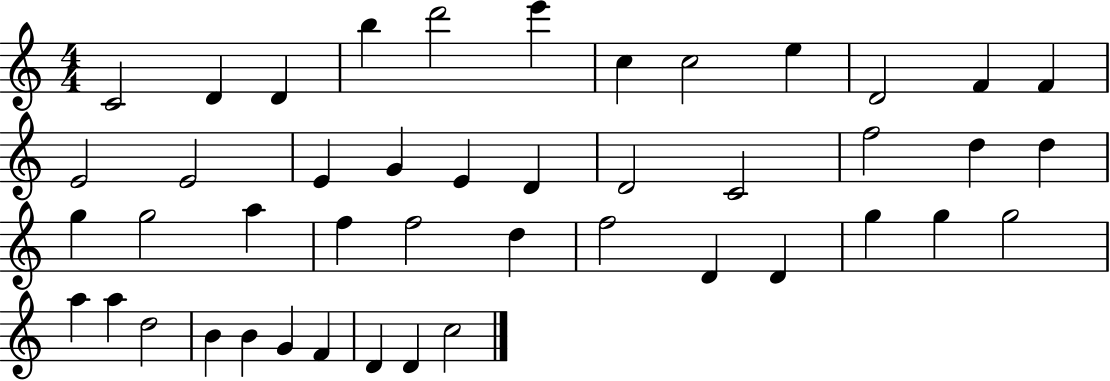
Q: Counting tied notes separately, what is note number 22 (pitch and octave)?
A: D5